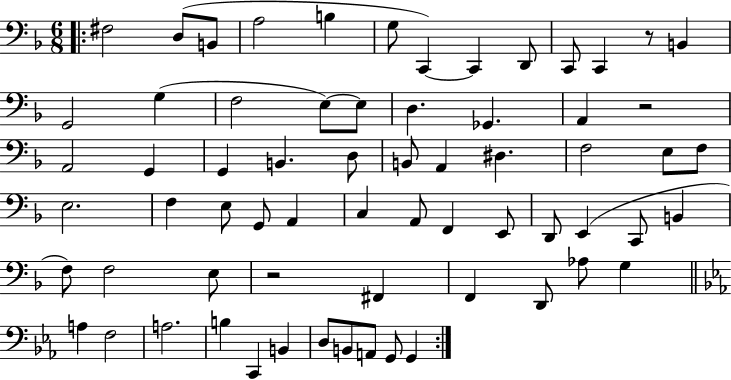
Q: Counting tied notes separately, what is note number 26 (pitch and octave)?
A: B2